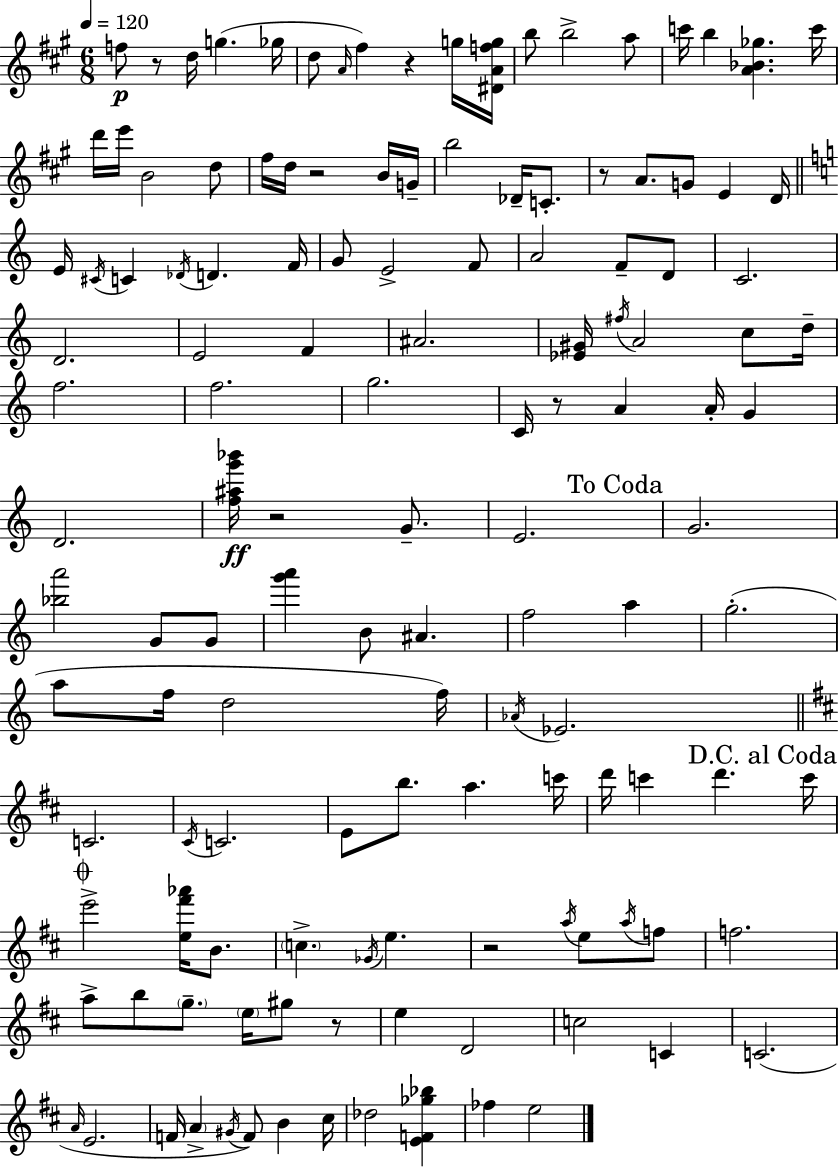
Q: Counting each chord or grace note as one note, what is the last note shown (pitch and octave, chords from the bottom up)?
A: E5